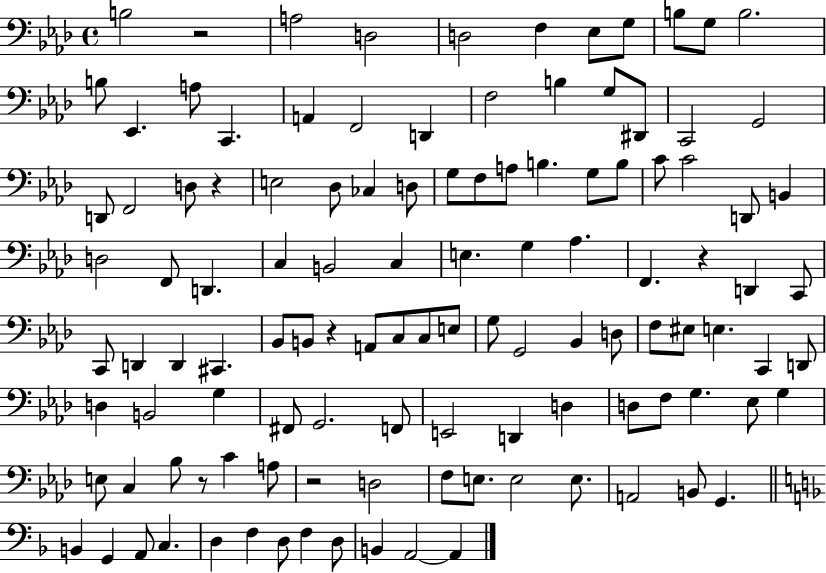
{
  \clef bass
  \time 4/4
  \defaultTimeSignature
  \key aes \major
  b2 r2 | a2 d2 | d2 f4 ees8 g8 | b8 g8 b2. | \break b8 ees,4. a8 c,4. | a,4 f,2 d,4 | f2 b4 g8 dis,8 | c,2 g,2 | \break d,8 f,2 d8 r4 | e2 des8 ces4 d8 | g8 f8 a8 b4. g8 b8 | c'8 c'2 d,8 b,4 | \break d2 f,8 d,4. | c4 b,2 c4 | e4. g4 aes4. | f,4. r4 d,4 c,8 | \break c,8 d,4 d,4 cis,4. | bes,8 b,8 r4 a,8 c8 c8 e8 | g8 g,2 bes,4 d8 | f8 eis8 e4. c,4 d,8 | \break d4 b,2 g4 | fis,8 g,2. f,8 | e,2 d,4 d4 | d8 f8 g4. ees8 g4 | \break e8 c4 bes8 r8 c'4 a8 | r2 d2 | f8 e8. e2 e8. | a,2 b,8 g,4. | \break \bar "||" \break \key f \major b,4 g,4 a,8 c4. | d4 f4 d8 f4 d8 | b,4 a,2~ a,4 | \bar "|."
}